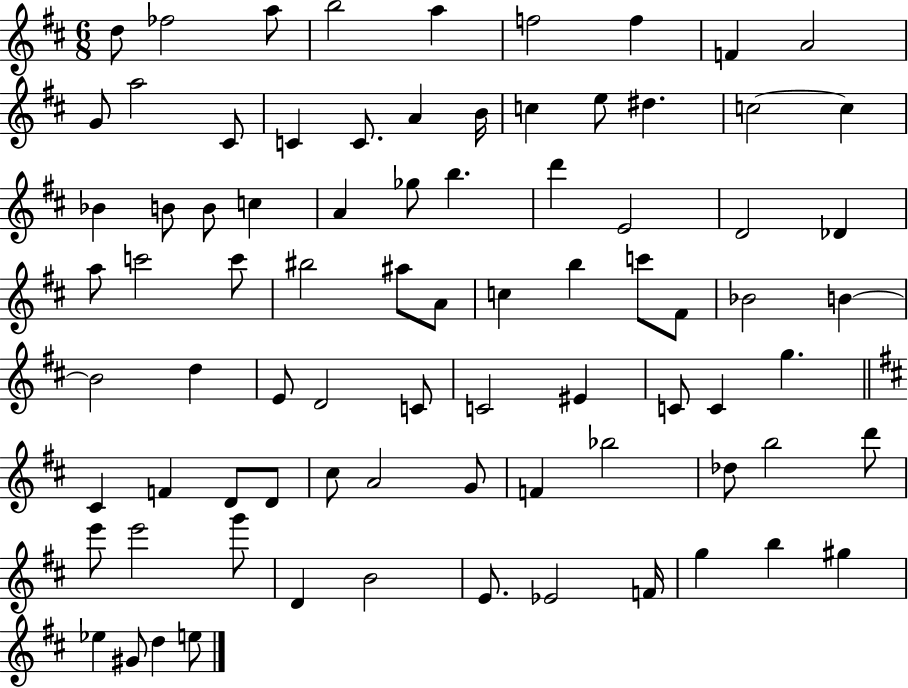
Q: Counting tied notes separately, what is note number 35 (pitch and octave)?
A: C6